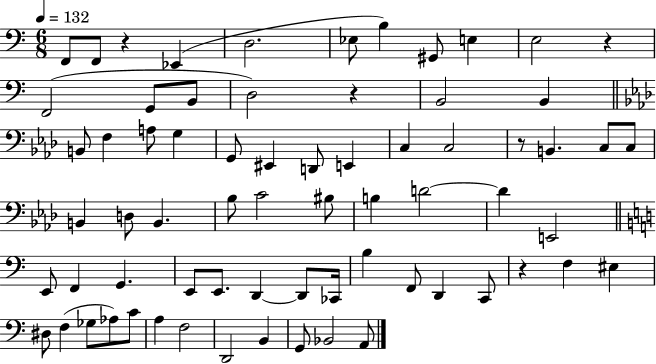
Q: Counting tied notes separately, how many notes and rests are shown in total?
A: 69